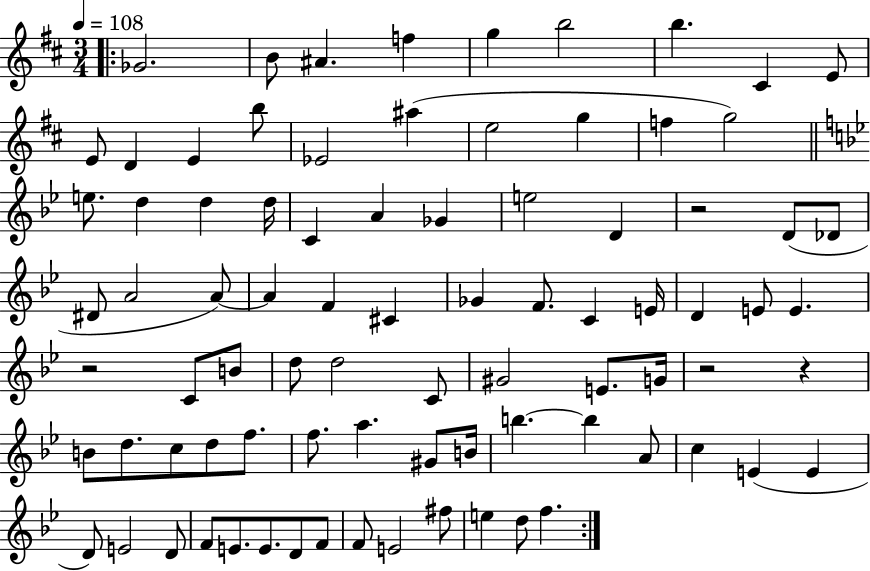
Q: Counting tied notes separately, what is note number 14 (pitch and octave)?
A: Eb4